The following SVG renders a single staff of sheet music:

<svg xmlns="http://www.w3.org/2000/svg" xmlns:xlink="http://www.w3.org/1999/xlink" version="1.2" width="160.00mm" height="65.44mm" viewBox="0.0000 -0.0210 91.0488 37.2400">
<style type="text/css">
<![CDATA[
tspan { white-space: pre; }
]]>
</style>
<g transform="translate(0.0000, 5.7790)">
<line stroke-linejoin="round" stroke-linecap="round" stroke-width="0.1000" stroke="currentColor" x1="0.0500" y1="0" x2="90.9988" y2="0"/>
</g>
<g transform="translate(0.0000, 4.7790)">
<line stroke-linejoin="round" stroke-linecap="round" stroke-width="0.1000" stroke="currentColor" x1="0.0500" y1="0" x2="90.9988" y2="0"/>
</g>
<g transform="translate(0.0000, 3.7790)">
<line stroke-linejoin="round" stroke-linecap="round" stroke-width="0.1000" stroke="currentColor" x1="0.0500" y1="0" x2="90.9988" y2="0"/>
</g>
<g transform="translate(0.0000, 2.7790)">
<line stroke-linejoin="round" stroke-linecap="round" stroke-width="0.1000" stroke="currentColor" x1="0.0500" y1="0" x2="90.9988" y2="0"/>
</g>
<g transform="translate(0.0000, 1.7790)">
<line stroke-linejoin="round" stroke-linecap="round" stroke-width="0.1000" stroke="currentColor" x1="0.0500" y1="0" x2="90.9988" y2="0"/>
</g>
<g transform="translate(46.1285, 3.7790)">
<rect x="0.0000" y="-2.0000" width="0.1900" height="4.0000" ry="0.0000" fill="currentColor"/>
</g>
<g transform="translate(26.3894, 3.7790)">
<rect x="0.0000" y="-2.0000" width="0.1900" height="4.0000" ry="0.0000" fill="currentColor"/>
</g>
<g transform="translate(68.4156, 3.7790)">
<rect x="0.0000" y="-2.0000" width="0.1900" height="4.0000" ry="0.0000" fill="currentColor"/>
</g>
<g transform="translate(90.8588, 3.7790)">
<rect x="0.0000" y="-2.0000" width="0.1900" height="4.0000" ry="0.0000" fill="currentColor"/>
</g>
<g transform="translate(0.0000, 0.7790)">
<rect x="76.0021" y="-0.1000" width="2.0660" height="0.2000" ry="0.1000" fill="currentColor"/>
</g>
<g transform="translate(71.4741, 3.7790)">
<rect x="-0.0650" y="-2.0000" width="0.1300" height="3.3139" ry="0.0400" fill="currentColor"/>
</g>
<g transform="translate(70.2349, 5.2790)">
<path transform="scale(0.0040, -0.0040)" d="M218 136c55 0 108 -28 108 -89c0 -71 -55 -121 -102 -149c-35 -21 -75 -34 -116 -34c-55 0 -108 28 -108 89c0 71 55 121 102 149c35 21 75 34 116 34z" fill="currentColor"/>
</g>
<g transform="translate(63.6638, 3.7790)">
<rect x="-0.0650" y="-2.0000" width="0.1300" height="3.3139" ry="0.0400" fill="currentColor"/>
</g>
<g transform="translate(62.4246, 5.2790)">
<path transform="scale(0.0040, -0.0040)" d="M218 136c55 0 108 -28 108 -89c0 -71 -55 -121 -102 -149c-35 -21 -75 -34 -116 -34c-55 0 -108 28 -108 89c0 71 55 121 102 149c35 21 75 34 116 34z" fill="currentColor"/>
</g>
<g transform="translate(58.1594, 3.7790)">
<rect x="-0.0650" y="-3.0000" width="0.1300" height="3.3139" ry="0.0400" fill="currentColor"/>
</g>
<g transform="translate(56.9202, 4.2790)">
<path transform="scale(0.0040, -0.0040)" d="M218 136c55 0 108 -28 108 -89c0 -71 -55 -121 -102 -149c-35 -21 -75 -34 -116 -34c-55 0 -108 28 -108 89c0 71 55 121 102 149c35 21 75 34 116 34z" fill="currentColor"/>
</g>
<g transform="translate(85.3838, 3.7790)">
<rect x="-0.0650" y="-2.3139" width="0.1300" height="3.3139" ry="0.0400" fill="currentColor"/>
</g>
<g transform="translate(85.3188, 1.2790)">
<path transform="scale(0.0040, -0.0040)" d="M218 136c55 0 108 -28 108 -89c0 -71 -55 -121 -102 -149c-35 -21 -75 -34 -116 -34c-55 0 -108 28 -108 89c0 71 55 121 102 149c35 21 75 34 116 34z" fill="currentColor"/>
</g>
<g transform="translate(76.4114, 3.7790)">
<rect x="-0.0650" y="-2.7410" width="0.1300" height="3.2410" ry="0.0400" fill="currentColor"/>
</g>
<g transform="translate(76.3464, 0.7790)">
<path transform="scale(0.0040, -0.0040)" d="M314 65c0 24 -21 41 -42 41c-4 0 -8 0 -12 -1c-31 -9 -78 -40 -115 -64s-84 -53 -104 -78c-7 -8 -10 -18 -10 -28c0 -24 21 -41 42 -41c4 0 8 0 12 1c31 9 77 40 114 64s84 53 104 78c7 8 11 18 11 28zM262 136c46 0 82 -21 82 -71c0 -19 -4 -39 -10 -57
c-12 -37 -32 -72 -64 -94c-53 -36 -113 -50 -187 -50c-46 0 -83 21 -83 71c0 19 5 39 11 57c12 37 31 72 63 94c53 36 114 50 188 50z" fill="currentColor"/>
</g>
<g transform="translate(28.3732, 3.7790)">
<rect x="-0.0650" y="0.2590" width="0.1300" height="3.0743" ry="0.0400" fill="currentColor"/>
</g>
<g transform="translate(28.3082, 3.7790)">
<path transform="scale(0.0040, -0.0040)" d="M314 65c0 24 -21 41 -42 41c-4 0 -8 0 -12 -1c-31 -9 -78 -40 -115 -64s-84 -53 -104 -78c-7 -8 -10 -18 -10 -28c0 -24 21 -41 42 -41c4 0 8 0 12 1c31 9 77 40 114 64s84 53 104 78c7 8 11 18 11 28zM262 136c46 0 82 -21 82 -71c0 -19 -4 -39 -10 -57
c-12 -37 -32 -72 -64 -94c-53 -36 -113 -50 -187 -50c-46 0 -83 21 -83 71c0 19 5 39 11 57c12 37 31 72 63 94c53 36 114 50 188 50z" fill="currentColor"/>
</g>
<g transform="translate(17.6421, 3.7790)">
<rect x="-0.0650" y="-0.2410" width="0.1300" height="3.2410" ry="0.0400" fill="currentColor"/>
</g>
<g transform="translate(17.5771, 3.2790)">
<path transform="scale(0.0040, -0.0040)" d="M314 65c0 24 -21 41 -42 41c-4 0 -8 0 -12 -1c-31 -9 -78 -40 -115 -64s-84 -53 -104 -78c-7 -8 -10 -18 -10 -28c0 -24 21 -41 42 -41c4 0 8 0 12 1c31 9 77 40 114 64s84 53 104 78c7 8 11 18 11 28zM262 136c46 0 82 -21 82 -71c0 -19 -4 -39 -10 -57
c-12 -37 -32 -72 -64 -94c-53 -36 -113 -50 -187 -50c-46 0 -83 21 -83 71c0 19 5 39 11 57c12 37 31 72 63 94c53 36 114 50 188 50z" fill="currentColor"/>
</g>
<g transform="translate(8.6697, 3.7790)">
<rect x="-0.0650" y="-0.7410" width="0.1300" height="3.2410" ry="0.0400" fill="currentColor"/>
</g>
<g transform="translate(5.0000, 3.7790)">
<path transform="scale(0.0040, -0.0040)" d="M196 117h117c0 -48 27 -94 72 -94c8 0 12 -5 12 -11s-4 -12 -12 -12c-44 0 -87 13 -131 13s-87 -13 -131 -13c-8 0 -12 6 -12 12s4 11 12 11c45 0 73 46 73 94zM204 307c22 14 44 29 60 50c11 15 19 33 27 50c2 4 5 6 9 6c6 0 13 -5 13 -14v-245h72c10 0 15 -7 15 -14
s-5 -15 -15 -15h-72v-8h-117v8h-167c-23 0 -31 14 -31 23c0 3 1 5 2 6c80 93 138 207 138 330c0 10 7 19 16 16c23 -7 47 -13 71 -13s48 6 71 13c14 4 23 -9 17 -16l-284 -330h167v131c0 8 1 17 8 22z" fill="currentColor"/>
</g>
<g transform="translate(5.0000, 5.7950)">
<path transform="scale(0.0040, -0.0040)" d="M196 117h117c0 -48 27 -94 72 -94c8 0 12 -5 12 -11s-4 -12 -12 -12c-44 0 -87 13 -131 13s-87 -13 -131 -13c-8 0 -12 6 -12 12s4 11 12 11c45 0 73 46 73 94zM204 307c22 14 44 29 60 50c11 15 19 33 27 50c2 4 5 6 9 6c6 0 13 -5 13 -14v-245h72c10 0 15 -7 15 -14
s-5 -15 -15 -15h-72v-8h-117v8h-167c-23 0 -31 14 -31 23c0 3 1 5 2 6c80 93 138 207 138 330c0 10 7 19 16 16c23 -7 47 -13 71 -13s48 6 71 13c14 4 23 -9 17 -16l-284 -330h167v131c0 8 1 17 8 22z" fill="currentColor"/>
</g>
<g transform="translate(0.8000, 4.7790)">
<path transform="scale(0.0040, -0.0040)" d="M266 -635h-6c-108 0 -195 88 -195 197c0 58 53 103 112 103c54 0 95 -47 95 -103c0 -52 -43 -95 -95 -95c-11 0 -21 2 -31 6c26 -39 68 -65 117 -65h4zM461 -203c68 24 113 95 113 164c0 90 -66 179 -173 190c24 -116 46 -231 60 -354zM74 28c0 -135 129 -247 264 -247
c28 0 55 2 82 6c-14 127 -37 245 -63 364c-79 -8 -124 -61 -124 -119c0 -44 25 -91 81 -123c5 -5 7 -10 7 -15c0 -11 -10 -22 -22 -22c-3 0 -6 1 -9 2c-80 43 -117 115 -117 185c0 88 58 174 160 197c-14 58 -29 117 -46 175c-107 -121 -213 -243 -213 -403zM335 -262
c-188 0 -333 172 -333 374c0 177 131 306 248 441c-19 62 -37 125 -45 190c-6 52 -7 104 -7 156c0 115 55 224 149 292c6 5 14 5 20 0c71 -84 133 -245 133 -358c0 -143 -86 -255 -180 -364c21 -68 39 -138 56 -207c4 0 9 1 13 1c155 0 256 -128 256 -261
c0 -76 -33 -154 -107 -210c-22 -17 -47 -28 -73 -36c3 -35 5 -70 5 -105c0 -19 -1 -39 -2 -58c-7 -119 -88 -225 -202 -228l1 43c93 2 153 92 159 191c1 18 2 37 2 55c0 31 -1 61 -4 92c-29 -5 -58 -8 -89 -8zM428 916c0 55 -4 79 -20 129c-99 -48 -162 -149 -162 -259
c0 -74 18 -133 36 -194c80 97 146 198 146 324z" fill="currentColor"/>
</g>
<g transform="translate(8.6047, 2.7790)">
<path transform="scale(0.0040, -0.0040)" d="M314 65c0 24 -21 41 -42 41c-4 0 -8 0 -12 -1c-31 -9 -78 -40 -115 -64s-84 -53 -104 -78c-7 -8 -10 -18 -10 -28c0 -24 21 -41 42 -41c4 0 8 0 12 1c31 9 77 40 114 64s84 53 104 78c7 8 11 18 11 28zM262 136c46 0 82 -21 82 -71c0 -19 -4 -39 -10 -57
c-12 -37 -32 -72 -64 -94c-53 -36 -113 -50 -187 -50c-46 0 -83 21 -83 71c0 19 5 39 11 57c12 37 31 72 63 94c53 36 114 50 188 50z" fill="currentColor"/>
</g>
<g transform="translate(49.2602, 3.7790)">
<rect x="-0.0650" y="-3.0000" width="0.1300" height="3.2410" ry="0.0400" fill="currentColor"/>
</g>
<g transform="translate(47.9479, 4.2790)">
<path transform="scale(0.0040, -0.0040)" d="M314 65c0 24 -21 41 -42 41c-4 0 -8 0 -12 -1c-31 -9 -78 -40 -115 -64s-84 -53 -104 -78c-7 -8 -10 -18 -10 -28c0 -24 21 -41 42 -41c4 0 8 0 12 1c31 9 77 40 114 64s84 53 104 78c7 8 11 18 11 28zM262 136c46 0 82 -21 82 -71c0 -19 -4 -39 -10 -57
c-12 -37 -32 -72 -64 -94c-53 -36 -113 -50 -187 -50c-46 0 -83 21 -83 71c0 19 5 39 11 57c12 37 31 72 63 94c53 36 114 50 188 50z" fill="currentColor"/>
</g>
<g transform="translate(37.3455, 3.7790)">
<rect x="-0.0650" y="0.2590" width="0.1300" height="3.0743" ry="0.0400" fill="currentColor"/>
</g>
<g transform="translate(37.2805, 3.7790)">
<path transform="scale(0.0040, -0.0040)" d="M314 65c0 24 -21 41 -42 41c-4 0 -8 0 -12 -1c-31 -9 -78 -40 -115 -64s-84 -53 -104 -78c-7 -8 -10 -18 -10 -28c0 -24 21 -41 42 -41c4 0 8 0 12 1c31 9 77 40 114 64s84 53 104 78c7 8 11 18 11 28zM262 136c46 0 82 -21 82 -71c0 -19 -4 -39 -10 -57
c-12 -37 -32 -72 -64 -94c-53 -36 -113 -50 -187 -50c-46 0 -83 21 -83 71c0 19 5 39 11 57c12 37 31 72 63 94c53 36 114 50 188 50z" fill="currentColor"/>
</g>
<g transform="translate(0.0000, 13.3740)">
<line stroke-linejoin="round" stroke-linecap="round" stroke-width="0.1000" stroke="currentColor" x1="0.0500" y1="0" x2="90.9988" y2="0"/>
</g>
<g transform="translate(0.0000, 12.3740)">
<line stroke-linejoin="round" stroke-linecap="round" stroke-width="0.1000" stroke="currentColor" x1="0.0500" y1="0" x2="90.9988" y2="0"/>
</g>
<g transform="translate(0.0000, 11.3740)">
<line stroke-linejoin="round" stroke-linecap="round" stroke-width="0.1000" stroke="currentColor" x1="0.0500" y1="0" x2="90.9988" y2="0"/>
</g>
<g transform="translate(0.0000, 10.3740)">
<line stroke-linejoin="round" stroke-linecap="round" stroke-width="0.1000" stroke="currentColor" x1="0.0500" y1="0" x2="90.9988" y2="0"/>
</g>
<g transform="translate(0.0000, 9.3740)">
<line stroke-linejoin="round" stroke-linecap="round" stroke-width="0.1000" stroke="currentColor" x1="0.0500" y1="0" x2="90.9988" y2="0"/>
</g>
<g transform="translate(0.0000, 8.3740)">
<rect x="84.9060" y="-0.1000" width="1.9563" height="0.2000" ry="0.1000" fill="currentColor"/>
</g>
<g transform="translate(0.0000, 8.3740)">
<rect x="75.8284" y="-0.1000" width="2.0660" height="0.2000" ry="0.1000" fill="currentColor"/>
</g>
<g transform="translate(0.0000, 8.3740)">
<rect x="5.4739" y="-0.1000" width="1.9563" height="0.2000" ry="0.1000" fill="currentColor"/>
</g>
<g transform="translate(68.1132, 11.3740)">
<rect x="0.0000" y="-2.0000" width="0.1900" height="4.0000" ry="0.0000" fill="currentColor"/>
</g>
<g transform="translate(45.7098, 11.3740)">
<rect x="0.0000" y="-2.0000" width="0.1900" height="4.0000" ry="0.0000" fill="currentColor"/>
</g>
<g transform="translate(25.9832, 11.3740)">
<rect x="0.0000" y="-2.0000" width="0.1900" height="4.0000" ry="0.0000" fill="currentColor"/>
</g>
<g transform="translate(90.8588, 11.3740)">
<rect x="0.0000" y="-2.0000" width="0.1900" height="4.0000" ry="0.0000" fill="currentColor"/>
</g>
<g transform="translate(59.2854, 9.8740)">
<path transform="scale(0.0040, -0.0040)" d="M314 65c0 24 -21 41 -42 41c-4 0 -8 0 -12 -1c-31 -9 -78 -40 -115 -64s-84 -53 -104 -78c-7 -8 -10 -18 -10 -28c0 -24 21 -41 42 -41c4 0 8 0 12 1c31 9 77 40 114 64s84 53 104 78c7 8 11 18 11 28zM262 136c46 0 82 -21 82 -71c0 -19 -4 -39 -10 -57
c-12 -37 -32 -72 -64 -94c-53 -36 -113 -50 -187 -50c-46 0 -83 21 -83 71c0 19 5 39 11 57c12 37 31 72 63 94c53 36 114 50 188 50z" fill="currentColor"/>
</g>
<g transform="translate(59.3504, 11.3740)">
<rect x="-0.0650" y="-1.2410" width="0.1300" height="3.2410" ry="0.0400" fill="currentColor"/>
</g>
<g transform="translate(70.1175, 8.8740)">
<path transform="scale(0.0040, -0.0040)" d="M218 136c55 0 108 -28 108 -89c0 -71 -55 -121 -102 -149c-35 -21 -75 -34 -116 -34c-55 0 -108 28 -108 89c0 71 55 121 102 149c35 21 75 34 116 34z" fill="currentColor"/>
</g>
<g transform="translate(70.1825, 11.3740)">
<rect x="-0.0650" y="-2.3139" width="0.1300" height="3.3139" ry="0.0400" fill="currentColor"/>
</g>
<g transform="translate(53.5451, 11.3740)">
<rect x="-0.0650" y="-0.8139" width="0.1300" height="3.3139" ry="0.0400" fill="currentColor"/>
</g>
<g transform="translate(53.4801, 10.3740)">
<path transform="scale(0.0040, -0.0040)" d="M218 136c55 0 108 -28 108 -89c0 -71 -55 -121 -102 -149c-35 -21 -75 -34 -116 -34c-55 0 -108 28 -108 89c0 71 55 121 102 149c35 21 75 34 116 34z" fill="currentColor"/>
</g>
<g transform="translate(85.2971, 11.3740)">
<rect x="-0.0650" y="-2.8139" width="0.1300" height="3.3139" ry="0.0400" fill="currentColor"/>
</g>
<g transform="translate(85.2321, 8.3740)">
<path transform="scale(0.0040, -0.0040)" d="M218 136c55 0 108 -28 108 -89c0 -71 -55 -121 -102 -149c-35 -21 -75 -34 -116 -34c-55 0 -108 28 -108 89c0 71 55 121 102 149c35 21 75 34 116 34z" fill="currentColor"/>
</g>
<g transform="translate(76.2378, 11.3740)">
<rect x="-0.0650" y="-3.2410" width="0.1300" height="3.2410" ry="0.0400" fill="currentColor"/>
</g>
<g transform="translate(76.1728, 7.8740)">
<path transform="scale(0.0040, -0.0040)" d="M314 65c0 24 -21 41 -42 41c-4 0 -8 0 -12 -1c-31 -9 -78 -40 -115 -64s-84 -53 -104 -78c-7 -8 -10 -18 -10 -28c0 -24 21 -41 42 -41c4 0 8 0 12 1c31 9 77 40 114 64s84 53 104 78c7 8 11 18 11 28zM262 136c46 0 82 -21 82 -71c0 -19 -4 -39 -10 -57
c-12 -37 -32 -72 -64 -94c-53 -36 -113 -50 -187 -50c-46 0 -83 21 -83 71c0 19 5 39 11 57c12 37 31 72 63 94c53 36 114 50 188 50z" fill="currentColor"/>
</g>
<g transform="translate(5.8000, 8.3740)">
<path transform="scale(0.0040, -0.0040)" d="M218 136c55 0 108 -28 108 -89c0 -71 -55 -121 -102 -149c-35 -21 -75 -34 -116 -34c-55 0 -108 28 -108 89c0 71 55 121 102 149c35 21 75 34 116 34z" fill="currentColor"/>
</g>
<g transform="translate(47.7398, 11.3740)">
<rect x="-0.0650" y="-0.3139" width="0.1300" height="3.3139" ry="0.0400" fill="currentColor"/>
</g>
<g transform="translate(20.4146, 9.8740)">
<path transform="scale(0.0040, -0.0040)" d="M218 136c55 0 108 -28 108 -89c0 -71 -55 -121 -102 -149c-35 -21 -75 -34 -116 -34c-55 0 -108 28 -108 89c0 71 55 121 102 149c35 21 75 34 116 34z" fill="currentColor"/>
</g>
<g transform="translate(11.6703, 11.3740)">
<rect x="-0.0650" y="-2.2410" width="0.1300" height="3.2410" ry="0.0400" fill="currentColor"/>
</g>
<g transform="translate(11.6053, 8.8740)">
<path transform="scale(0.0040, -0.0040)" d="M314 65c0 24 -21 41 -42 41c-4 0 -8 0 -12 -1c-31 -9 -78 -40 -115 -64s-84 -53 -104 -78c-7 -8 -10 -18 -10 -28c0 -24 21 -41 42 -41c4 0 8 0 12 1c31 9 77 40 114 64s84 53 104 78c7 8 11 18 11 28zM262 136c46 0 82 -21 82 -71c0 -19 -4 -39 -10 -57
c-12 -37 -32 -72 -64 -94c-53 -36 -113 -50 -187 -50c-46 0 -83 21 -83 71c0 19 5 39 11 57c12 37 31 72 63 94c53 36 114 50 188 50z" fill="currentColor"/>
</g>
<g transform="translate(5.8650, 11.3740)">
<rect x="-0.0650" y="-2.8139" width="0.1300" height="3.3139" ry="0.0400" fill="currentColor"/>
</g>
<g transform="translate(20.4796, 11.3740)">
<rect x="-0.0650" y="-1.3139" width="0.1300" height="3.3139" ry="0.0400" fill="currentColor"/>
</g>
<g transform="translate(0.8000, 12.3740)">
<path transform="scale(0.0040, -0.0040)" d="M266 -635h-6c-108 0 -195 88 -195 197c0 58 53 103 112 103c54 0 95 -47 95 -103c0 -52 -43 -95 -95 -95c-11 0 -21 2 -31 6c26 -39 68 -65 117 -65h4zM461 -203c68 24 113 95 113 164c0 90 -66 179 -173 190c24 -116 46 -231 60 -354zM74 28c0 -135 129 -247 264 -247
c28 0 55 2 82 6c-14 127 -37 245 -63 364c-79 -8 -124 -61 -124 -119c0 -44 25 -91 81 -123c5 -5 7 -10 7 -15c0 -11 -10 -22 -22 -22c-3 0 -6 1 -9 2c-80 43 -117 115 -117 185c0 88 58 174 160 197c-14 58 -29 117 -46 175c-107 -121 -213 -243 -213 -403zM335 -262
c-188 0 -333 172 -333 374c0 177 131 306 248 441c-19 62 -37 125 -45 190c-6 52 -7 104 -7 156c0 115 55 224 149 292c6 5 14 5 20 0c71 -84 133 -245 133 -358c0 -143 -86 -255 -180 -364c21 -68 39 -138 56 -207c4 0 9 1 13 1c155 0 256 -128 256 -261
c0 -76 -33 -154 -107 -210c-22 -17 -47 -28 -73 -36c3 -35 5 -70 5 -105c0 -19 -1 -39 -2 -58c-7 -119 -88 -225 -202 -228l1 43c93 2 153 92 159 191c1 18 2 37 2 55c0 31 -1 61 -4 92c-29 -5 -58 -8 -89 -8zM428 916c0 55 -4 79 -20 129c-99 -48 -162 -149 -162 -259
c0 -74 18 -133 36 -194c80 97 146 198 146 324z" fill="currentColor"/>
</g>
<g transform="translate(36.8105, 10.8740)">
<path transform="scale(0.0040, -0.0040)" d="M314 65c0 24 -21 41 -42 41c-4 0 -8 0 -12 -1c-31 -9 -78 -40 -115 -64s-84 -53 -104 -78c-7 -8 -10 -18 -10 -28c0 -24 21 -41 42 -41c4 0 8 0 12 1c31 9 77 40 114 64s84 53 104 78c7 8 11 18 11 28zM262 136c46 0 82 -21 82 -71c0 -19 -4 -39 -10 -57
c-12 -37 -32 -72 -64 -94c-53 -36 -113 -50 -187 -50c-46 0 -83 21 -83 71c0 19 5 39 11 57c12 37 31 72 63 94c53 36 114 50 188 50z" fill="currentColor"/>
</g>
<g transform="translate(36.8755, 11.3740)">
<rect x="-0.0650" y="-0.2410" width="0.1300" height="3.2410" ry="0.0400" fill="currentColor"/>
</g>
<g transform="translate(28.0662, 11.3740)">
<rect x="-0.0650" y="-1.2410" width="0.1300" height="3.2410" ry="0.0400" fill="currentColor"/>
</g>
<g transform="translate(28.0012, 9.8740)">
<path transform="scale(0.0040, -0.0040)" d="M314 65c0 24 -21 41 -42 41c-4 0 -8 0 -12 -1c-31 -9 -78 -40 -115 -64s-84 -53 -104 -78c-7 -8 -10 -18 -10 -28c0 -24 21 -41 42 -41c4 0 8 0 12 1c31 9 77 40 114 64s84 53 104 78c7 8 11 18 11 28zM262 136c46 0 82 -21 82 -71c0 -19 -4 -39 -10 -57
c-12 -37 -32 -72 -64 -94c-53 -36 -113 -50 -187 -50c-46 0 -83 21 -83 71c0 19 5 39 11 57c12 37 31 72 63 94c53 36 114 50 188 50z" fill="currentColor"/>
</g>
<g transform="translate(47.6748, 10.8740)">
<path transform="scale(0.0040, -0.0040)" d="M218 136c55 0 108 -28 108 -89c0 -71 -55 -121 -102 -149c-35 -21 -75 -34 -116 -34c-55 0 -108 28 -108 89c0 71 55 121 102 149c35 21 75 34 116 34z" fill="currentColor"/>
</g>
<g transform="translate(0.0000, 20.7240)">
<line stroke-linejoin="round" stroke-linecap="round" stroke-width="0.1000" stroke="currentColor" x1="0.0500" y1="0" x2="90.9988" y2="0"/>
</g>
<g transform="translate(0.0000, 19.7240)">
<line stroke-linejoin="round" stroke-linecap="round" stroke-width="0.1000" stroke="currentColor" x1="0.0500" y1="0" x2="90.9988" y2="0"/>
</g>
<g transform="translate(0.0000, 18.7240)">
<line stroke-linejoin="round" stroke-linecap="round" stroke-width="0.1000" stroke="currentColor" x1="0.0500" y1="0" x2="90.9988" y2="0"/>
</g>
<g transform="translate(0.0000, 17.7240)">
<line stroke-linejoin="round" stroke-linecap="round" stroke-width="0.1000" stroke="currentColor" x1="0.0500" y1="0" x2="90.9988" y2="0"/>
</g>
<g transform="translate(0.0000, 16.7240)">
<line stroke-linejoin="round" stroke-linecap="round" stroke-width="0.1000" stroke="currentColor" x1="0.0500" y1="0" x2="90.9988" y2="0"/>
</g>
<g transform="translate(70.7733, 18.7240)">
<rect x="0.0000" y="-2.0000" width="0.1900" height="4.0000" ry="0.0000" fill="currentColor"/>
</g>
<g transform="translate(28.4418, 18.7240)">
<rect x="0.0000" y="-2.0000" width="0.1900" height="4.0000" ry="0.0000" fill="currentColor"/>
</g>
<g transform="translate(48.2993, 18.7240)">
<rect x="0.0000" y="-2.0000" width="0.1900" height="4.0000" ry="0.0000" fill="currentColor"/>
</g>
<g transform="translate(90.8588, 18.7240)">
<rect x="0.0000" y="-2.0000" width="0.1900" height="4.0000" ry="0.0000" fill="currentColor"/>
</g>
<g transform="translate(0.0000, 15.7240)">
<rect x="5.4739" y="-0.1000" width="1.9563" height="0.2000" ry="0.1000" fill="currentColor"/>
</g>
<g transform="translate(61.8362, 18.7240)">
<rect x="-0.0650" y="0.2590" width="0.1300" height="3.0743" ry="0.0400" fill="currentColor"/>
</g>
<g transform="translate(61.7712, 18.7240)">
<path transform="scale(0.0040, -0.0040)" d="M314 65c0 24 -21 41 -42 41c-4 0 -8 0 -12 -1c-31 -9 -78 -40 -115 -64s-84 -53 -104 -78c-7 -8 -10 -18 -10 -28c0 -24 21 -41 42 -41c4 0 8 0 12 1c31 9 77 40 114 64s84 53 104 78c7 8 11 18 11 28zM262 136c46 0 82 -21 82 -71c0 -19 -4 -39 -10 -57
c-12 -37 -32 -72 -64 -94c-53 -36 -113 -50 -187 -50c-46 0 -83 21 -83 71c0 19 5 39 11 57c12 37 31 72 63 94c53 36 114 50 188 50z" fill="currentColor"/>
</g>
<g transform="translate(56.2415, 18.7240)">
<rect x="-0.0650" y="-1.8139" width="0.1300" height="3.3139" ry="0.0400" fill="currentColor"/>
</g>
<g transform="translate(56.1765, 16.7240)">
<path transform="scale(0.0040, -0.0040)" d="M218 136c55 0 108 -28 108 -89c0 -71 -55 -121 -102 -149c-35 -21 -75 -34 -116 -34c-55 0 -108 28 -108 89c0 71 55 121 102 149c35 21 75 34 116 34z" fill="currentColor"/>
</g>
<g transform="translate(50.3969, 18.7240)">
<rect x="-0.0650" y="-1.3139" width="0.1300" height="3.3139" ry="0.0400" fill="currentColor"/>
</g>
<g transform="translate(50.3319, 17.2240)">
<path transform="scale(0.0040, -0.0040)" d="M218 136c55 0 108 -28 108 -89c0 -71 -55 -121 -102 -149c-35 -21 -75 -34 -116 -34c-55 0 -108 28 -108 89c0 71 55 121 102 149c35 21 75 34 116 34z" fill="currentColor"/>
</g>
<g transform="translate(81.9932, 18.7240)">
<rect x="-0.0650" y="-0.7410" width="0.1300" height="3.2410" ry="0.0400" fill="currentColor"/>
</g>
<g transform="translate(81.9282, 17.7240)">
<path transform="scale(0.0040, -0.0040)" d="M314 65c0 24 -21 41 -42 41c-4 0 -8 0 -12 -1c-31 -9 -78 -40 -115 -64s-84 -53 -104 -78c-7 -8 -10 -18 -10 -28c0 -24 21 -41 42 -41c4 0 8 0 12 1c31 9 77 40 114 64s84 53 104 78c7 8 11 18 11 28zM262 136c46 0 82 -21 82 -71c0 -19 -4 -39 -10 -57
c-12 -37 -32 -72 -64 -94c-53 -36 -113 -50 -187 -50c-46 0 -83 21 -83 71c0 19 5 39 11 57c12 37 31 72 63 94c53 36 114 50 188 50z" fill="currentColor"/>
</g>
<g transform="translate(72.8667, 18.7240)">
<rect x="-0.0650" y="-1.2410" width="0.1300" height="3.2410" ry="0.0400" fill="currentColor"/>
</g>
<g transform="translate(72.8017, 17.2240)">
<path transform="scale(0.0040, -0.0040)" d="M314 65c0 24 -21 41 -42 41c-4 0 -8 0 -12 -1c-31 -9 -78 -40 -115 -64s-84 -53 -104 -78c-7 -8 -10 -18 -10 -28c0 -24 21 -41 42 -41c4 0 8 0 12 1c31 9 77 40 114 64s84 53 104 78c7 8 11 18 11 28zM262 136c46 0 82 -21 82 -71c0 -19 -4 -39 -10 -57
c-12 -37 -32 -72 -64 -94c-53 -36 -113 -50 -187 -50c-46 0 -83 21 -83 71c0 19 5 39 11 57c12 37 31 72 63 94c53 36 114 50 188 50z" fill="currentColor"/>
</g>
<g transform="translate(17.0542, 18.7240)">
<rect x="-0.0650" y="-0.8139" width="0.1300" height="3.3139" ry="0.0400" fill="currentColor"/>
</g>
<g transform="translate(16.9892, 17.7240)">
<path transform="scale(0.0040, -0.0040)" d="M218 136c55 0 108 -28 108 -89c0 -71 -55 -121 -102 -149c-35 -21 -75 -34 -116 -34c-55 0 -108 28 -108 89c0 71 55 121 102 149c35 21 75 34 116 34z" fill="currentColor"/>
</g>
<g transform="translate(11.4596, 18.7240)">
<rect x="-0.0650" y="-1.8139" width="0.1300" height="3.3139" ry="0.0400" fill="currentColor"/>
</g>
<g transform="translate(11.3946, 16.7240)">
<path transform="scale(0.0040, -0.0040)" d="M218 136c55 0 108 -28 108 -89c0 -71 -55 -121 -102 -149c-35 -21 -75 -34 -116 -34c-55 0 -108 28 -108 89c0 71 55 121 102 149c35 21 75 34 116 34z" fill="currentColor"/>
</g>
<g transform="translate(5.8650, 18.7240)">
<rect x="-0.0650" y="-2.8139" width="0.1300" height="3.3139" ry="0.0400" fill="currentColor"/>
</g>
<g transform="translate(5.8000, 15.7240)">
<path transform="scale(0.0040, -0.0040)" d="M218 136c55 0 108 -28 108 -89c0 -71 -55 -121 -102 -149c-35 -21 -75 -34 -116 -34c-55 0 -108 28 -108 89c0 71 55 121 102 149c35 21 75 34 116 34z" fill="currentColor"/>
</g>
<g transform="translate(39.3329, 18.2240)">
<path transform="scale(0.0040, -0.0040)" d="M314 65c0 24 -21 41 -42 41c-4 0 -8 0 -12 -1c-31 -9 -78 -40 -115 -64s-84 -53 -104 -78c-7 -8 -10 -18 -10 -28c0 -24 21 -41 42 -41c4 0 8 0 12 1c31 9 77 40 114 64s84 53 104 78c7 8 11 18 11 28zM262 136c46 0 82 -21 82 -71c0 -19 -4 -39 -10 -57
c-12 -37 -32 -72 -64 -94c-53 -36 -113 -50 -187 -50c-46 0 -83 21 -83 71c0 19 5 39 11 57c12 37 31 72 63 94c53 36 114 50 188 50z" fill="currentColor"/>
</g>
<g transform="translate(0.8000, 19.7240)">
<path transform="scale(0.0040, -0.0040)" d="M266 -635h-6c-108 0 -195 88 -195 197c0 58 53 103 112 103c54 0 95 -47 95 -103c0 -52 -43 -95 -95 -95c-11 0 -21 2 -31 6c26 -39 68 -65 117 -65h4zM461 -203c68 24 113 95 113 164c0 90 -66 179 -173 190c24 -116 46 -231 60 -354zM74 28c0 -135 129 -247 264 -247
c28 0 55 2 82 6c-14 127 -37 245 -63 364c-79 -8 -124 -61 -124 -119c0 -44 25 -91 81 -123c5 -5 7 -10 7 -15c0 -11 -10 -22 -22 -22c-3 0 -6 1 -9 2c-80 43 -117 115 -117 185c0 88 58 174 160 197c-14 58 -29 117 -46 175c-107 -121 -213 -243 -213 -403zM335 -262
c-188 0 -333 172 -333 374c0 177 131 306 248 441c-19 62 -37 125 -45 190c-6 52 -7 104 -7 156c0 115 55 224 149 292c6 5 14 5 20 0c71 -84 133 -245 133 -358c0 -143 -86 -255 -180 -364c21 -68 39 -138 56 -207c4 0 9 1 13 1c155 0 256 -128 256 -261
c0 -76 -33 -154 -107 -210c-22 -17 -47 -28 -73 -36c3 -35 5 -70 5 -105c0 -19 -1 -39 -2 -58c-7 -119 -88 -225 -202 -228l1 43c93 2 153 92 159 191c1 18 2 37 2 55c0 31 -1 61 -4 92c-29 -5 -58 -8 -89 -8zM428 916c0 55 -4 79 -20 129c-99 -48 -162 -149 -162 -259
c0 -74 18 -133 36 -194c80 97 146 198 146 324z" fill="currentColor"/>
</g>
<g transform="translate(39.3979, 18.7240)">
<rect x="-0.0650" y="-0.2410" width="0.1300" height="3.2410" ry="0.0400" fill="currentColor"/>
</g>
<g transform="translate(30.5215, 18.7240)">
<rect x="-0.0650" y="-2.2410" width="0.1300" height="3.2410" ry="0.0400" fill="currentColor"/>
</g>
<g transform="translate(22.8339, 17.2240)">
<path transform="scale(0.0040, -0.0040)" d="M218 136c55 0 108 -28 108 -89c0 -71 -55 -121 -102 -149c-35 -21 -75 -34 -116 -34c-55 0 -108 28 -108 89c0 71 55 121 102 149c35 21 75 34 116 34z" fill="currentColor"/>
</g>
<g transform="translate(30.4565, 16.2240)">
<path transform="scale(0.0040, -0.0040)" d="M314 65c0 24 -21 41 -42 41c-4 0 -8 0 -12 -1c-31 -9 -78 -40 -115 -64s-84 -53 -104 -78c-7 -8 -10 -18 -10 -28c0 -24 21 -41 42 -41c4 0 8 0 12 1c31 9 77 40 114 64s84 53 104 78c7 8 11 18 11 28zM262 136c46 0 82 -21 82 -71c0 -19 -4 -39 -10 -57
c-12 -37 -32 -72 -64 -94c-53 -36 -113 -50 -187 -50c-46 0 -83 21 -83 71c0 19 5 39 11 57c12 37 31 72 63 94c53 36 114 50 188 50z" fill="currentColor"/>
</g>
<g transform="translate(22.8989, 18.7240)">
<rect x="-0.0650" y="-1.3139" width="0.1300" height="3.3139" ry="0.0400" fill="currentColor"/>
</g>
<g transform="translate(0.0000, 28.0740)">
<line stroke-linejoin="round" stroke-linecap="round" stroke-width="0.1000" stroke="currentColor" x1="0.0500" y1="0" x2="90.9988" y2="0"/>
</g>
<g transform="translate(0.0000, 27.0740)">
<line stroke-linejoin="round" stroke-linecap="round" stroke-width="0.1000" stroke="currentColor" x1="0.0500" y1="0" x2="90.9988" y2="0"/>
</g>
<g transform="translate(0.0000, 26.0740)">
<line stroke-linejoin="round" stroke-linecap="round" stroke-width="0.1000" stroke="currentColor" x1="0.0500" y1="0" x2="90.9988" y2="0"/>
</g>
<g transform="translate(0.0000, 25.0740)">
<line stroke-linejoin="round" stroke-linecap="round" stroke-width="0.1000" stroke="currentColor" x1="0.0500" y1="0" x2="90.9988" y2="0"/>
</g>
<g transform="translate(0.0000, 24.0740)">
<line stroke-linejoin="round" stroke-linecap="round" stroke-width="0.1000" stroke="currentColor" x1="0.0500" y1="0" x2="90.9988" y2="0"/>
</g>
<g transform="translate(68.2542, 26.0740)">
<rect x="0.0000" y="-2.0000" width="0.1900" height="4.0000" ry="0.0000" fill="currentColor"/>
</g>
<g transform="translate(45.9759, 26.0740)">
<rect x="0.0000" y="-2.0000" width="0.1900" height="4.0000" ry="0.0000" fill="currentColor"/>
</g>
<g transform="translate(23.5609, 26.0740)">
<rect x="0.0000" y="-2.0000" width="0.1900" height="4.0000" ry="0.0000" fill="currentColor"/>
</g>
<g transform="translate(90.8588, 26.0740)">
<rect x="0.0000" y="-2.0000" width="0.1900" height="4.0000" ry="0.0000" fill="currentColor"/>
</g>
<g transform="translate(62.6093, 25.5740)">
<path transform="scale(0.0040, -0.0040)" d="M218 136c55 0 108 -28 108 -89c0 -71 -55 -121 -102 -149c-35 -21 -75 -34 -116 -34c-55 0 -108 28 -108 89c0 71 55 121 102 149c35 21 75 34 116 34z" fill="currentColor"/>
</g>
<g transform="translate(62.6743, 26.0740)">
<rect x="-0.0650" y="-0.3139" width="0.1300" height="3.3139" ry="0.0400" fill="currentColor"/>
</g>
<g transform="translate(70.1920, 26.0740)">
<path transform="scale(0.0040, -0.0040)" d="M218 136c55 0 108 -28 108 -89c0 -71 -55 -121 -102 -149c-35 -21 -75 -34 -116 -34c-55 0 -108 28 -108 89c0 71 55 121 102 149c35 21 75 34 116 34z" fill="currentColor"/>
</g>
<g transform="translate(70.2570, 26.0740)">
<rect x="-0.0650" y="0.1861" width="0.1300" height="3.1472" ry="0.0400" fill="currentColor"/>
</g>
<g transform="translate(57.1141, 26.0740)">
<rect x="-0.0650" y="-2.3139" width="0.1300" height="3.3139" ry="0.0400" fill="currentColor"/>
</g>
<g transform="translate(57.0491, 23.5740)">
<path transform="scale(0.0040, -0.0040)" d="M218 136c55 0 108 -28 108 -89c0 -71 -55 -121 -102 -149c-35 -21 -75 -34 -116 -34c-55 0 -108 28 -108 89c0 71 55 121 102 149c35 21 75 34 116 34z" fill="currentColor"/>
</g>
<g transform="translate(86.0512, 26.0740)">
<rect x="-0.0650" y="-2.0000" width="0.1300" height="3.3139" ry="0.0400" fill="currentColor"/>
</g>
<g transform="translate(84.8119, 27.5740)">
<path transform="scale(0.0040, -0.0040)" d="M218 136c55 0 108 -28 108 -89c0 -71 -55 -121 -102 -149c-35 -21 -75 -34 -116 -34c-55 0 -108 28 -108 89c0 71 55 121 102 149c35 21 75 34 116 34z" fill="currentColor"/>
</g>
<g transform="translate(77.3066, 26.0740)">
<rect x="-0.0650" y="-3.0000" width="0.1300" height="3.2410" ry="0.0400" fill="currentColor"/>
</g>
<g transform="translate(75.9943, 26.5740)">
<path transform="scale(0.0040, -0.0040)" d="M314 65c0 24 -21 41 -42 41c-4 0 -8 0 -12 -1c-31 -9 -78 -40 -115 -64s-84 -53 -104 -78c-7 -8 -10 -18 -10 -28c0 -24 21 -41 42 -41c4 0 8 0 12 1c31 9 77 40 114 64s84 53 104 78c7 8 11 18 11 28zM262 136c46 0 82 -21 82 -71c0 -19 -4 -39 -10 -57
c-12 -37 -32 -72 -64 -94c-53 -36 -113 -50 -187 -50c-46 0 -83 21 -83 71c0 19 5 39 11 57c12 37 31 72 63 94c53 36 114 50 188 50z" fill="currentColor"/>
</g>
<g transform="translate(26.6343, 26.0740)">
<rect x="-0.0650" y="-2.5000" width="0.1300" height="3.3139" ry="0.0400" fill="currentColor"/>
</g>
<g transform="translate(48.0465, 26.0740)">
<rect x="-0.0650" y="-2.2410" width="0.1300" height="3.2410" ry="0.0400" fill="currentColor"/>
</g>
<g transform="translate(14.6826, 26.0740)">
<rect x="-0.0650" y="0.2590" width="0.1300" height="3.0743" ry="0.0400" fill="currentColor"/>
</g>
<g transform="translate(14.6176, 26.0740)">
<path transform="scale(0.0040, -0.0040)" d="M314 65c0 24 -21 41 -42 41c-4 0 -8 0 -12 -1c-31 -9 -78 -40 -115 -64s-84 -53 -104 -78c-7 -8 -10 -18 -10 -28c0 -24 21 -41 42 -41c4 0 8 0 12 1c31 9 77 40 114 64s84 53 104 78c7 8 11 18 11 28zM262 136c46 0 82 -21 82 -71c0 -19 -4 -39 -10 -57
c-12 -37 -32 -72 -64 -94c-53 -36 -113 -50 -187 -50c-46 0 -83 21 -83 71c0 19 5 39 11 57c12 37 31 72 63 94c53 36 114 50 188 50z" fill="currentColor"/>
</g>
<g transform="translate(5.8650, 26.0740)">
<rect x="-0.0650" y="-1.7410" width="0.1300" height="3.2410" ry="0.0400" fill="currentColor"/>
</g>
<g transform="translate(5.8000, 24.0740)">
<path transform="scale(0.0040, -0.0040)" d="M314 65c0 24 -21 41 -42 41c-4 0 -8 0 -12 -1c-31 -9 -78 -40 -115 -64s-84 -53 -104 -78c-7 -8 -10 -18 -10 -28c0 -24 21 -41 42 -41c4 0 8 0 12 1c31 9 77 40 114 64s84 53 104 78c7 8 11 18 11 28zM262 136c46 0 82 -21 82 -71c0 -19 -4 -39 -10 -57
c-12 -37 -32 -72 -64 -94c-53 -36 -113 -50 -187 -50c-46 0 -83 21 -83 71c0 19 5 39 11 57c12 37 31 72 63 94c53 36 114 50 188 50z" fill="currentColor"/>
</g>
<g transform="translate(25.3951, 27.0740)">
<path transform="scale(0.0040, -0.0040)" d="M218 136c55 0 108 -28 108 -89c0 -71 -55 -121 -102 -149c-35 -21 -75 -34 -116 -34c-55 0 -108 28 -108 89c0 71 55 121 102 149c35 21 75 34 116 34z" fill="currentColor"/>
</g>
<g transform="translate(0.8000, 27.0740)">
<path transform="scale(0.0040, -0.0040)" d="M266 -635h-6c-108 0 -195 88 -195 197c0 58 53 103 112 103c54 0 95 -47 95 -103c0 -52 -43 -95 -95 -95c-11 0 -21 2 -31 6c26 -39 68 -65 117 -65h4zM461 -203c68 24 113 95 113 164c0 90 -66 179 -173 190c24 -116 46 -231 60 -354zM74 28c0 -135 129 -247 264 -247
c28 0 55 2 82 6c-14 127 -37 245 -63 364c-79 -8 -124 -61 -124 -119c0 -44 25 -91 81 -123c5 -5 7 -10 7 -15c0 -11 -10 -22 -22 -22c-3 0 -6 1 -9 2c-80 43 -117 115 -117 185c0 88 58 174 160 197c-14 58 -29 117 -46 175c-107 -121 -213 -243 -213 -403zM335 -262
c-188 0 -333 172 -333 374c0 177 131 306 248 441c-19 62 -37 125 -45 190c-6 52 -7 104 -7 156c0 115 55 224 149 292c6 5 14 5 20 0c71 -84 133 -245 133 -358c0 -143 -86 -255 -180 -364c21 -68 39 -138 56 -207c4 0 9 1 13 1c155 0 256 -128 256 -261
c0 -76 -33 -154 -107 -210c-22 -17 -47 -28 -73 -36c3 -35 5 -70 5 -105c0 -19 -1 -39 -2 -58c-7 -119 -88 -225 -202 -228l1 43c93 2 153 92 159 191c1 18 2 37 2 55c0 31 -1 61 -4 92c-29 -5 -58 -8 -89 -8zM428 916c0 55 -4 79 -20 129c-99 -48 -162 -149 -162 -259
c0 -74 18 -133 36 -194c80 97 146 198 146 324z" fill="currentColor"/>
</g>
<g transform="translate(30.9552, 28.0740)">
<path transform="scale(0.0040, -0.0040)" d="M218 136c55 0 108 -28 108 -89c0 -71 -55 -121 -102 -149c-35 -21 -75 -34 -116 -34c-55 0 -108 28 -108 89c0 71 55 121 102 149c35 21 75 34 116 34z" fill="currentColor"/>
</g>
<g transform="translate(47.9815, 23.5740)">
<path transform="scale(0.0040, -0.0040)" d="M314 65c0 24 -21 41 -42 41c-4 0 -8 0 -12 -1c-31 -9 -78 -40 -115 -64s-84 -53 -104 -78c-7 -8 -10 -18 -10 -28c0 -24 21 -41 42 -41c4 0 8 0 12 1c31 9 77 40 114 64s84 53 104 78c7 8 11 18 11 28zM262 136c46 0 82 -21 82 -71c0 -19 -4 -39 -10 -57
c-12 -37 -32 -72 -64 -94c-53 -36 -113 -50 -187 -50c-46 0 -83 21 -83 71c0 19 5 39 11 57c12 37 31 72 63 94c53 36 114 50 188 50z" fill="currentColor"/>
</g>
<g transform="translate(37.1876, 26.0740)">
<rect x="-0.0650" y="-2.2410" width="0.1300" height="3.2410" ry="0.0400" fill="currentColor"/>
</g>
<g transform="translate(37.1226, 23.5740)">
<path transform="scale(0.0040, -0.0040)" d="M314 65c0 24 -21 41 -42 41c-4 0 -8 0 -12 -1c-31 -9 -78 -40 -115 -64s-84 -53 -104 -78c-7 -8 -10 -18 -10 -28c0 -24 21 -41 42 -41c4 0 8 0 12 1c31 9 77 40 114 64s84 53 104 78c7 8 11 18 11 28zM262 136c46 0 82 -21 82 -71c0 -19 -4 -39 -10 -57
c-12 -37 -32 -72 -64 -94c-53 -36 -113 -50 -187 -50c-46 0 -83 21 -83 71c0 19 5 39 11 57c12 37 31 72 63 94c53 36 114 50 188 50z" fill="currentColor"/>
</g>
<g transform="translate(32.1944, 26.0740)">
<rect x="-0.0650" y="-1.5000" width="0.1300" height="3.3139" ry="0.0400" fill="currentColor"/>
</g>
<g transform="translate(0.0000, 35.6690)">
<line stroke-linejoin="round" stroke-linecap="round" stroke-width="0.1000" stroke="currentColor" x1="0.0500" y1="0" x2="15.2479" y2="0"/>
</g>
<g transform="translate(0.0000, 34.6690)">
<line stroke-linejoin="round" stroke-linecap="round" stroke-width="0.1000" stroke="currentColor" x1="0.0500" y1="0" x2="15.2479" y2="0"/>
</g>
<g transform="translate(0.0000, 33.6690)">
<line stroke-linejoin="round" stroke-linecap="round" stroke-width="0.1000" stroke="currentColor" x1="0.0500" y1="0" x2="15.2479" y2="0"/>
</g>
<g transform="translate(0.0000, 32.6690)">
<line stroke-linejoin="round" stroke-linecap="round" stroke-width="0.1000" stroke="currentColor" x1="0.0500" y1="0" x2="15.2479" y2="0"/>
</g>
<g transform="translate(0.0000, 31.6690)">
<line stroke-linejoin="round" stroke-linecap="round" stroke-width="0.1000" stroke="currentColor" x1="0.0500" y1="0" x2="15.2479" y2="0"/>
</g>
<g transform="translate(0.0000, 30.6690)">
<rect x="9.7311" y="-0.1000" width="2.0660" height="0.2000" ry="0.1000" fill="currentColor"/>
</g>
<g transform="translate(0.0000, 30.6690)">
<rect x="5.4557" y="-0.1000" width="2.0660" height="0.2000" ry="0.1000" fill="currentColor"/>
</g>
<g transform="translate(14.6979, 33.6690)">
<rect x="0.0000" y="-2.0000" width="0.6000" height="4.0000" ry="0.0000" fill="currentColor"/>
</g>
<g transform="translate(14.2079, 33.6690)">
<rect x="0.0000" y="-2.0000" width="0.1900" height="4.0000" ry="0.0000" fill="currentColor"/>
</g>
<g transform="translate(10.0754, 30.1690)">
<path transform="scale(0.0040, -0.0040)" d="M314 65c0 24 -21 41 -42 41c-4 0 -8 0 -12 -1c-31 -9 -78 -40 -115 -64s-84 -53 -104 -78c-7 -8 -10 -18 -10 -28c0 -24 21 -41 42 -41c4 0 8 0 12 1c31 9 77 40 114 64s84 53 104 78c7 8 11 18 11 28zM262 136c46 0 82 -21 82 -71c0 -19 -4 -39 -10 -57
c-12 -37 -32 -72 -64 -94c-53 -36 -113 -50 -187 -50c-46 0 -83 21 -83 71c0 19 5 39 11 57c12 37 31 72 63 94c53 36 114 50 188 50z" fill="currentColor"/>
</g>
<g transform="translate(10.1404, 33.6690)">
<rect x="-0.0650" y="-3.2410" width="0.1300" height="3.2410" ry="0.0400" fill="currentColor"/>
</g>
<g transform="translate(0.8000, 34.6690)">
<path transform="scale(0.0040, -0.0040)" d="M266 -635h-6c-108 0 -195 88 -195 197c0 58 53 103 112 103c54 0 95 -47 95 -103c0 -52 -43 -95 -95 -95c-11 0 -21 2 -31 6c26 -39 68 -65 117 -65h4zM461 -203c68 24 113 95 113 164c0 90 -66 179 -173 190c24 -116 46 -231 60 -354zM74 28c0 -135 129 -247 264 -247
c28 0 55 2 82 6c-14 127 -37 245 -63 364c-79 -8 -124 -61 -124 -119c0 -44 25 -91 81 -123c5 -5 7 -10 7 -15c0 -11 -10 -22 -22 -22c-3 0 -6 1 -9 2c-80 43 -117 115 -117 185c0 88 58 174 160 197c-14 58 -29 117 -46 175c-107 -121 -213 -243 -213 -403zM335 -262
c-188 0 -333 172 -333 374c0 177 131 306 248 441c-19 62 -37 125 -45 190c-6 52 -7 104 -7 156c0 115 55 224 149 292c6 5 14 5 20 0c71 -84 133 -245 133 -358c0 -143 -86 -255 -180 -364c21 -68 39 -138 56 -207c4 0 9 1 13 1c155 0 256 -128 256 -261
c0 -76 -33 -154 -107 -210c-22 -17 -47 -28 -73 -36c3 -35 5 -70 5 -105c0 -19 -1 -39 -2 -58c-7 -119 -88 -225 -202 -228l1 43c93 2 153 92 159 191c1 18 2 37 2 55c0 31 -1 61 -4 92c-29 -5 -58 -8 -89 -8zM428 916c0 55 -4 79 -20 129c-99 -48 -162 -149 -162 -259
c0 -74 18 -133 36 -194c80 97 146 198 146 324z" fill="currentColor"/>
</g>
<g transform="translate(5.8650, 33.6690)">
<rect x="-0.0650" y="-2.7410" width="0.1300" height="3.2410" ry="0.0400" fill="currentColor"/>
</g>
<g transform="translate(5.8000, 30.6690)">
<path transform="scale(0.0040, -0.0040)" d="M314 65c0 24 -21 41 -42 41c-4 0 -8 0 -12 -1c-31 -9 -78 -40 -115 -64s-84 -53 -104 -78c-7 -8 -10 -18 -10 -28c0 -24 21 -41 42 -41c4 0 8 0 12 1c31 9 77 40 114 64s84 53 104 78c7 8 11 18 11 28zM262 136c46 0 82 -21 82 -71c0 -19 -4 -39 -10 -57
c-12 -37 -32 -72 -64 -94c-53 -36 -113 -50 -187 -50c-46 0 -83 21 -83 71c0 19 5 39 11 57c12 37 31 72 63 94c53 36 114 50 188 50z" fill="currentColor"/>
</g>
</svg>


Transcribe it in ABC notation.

X:1
T:
M:4/4
L:1/8
K:C
d4 c4 | B4 B4 | A4 A2 F2 | F2 a4 g2 |
a2 g4 e2 | e4 c4 | c2 d2 e4 | g2 b4 a2 |
a2 f2 d2 e2 | g4 c4 | e2 f2 B4 | e4 d4 |
f4 B4 | G2 E2 g4 | g4 g2 c2 | B2 A4 F2 |
a4 b4 |]